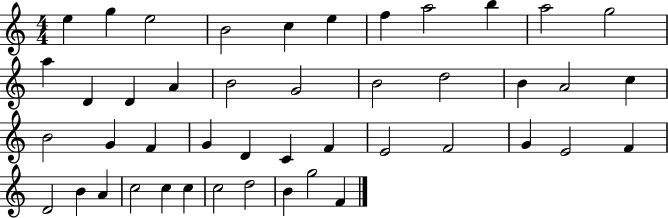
E5/q G5/q E5/h B4/h C5/q E5/q F5/q A5/h B5/q A5/h G5/h A5/q D4/q D4/q A4/q B4/h G4/h B4/h D5/h B4/q A4/h C5/q B4/h G4/q F4/q G4/q D4/q C4/q F4/q E4/h F4/h G4/q E4/h F4/q D4/h B4/q A4/q C5/h C5/q C5/q C5/h D5/h B4/q G5/h F4/q